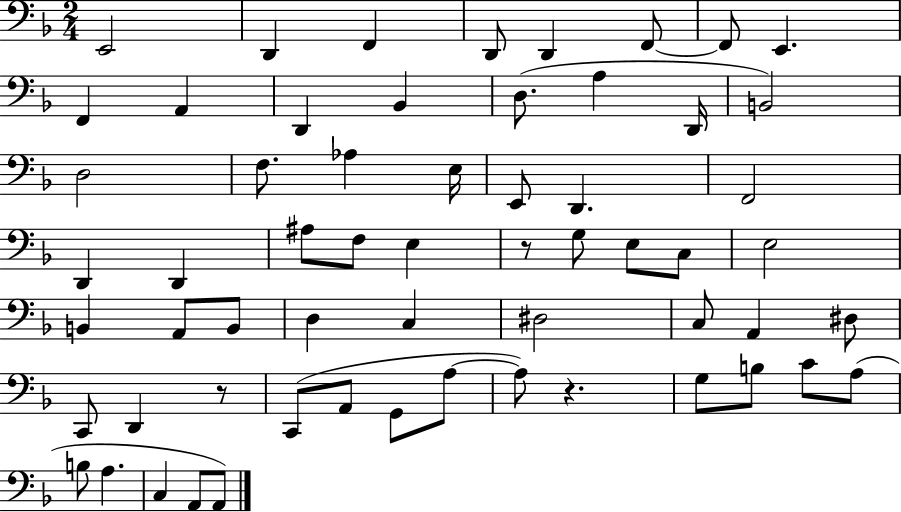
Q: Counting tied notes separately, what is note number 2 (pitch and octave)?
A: D2